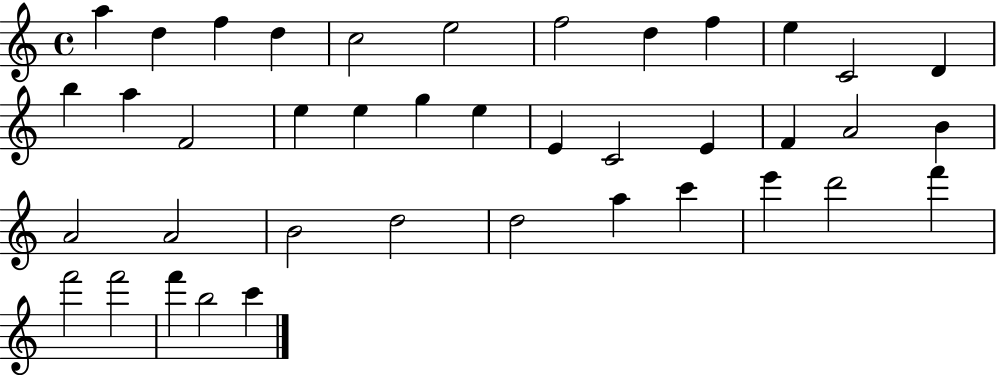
X:1
T:
M:C
L:1/8
K:C
a2 d2 f2 d2 | c4 e4 | f4 d2 f2 | e2 C4 D2 |
b2 a2 F4 | e2 e2 g2 e2 | E2 C4 E2 | F2 A4 B2 |
A4 A4 | B4 d4 | d4 a2 c'2 | e'2 d'4 f'2 |
f'4 f'4 | f'2 b4 c'2 |]